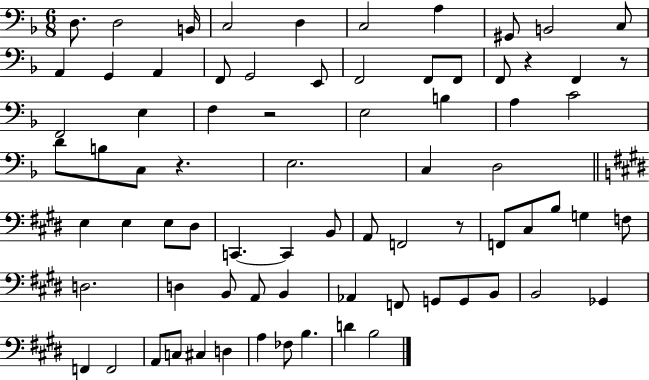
D3/e. D3/h B2/s C3/h D3/q C3/h A3/q G#2/e B2/h C3/e A2/q G2/q A2/q F2/e G2/h E2/e F2/h F2/e F2/e F2/e R/q F2/q R/e F2/h E3/q F3/q R/h E3/h B3/q A3/q C4/h D4/e B3/e C3/e R/q. E3/h. C3/q D3/h E3/q E3/q E3/e D#3/e C2/q. C2/q B2/e A2/e F2/h R/e F2/e C#3/e B3/e G3/q F3/e D3/h. D3/q B2/e A2/e B2/q Ab2/q F2/e G2/e G2/e B2/e B2/h Gb2/q F2/q F2/h A2/e C3/e C#3/q D3/q A3/q Fb3/e B3/q. D4/q B3/h